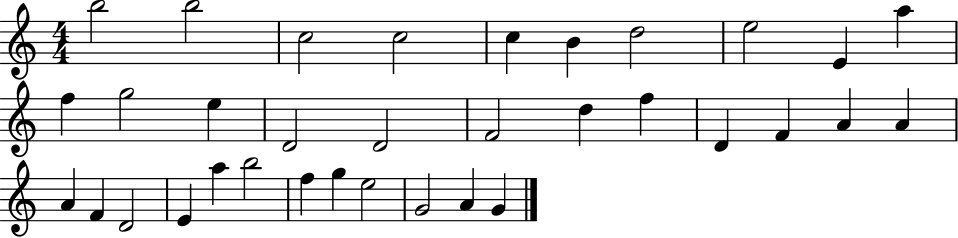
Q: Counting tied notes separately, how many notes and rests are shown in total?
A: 34